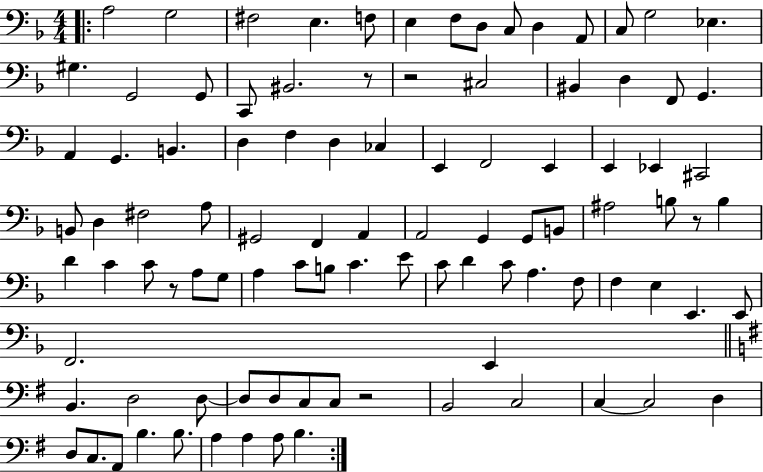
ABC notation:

X:1
T:
M:4/4
L:1/8
K:F clef=bass
|: A,4 G,4 | ^F,4 E,3 =F, | E,2 F, D, C, D,2 A,, | C, G,4 _E,3 |
^G,3 =G,,4 =G,, | C,, ^B,,6 z | z4 ^C,4 | ^B,,2 D,2 F,, G,,3 |
A,,2 G,,3 =B,,3 | D,2 F,2 D,2 _C,2 | E,,2 F,,4 E,,2 | E,,2 _E,,2 ^C,,4 |
=B,, D,2 ^F,4 A, | ^G,,4 F,,2 A,,2 | A,,4 G,,2 G,, =B,, | ^A,4 =B, z =B,2 |
D2 C2 C z A, G, | A,2 C =B, C3 E | C D2 C A,3 F, | F,2 E,2 E,,3 E,, |
F,,6 E,,2 ||
K:Em clef=bass
B,,3 D,4 D,- | D, D, C, C, z4 | B,,4 C,4 | C,2- C,4 D,2 |
D, C,3/2 A,, B,3 B,3/2 | A,2 A,2 A, B,3 :|